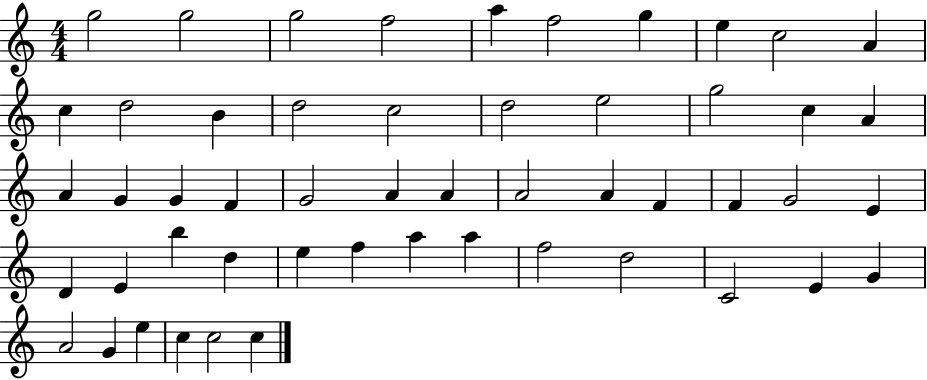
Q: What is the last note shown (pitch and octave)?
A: C5